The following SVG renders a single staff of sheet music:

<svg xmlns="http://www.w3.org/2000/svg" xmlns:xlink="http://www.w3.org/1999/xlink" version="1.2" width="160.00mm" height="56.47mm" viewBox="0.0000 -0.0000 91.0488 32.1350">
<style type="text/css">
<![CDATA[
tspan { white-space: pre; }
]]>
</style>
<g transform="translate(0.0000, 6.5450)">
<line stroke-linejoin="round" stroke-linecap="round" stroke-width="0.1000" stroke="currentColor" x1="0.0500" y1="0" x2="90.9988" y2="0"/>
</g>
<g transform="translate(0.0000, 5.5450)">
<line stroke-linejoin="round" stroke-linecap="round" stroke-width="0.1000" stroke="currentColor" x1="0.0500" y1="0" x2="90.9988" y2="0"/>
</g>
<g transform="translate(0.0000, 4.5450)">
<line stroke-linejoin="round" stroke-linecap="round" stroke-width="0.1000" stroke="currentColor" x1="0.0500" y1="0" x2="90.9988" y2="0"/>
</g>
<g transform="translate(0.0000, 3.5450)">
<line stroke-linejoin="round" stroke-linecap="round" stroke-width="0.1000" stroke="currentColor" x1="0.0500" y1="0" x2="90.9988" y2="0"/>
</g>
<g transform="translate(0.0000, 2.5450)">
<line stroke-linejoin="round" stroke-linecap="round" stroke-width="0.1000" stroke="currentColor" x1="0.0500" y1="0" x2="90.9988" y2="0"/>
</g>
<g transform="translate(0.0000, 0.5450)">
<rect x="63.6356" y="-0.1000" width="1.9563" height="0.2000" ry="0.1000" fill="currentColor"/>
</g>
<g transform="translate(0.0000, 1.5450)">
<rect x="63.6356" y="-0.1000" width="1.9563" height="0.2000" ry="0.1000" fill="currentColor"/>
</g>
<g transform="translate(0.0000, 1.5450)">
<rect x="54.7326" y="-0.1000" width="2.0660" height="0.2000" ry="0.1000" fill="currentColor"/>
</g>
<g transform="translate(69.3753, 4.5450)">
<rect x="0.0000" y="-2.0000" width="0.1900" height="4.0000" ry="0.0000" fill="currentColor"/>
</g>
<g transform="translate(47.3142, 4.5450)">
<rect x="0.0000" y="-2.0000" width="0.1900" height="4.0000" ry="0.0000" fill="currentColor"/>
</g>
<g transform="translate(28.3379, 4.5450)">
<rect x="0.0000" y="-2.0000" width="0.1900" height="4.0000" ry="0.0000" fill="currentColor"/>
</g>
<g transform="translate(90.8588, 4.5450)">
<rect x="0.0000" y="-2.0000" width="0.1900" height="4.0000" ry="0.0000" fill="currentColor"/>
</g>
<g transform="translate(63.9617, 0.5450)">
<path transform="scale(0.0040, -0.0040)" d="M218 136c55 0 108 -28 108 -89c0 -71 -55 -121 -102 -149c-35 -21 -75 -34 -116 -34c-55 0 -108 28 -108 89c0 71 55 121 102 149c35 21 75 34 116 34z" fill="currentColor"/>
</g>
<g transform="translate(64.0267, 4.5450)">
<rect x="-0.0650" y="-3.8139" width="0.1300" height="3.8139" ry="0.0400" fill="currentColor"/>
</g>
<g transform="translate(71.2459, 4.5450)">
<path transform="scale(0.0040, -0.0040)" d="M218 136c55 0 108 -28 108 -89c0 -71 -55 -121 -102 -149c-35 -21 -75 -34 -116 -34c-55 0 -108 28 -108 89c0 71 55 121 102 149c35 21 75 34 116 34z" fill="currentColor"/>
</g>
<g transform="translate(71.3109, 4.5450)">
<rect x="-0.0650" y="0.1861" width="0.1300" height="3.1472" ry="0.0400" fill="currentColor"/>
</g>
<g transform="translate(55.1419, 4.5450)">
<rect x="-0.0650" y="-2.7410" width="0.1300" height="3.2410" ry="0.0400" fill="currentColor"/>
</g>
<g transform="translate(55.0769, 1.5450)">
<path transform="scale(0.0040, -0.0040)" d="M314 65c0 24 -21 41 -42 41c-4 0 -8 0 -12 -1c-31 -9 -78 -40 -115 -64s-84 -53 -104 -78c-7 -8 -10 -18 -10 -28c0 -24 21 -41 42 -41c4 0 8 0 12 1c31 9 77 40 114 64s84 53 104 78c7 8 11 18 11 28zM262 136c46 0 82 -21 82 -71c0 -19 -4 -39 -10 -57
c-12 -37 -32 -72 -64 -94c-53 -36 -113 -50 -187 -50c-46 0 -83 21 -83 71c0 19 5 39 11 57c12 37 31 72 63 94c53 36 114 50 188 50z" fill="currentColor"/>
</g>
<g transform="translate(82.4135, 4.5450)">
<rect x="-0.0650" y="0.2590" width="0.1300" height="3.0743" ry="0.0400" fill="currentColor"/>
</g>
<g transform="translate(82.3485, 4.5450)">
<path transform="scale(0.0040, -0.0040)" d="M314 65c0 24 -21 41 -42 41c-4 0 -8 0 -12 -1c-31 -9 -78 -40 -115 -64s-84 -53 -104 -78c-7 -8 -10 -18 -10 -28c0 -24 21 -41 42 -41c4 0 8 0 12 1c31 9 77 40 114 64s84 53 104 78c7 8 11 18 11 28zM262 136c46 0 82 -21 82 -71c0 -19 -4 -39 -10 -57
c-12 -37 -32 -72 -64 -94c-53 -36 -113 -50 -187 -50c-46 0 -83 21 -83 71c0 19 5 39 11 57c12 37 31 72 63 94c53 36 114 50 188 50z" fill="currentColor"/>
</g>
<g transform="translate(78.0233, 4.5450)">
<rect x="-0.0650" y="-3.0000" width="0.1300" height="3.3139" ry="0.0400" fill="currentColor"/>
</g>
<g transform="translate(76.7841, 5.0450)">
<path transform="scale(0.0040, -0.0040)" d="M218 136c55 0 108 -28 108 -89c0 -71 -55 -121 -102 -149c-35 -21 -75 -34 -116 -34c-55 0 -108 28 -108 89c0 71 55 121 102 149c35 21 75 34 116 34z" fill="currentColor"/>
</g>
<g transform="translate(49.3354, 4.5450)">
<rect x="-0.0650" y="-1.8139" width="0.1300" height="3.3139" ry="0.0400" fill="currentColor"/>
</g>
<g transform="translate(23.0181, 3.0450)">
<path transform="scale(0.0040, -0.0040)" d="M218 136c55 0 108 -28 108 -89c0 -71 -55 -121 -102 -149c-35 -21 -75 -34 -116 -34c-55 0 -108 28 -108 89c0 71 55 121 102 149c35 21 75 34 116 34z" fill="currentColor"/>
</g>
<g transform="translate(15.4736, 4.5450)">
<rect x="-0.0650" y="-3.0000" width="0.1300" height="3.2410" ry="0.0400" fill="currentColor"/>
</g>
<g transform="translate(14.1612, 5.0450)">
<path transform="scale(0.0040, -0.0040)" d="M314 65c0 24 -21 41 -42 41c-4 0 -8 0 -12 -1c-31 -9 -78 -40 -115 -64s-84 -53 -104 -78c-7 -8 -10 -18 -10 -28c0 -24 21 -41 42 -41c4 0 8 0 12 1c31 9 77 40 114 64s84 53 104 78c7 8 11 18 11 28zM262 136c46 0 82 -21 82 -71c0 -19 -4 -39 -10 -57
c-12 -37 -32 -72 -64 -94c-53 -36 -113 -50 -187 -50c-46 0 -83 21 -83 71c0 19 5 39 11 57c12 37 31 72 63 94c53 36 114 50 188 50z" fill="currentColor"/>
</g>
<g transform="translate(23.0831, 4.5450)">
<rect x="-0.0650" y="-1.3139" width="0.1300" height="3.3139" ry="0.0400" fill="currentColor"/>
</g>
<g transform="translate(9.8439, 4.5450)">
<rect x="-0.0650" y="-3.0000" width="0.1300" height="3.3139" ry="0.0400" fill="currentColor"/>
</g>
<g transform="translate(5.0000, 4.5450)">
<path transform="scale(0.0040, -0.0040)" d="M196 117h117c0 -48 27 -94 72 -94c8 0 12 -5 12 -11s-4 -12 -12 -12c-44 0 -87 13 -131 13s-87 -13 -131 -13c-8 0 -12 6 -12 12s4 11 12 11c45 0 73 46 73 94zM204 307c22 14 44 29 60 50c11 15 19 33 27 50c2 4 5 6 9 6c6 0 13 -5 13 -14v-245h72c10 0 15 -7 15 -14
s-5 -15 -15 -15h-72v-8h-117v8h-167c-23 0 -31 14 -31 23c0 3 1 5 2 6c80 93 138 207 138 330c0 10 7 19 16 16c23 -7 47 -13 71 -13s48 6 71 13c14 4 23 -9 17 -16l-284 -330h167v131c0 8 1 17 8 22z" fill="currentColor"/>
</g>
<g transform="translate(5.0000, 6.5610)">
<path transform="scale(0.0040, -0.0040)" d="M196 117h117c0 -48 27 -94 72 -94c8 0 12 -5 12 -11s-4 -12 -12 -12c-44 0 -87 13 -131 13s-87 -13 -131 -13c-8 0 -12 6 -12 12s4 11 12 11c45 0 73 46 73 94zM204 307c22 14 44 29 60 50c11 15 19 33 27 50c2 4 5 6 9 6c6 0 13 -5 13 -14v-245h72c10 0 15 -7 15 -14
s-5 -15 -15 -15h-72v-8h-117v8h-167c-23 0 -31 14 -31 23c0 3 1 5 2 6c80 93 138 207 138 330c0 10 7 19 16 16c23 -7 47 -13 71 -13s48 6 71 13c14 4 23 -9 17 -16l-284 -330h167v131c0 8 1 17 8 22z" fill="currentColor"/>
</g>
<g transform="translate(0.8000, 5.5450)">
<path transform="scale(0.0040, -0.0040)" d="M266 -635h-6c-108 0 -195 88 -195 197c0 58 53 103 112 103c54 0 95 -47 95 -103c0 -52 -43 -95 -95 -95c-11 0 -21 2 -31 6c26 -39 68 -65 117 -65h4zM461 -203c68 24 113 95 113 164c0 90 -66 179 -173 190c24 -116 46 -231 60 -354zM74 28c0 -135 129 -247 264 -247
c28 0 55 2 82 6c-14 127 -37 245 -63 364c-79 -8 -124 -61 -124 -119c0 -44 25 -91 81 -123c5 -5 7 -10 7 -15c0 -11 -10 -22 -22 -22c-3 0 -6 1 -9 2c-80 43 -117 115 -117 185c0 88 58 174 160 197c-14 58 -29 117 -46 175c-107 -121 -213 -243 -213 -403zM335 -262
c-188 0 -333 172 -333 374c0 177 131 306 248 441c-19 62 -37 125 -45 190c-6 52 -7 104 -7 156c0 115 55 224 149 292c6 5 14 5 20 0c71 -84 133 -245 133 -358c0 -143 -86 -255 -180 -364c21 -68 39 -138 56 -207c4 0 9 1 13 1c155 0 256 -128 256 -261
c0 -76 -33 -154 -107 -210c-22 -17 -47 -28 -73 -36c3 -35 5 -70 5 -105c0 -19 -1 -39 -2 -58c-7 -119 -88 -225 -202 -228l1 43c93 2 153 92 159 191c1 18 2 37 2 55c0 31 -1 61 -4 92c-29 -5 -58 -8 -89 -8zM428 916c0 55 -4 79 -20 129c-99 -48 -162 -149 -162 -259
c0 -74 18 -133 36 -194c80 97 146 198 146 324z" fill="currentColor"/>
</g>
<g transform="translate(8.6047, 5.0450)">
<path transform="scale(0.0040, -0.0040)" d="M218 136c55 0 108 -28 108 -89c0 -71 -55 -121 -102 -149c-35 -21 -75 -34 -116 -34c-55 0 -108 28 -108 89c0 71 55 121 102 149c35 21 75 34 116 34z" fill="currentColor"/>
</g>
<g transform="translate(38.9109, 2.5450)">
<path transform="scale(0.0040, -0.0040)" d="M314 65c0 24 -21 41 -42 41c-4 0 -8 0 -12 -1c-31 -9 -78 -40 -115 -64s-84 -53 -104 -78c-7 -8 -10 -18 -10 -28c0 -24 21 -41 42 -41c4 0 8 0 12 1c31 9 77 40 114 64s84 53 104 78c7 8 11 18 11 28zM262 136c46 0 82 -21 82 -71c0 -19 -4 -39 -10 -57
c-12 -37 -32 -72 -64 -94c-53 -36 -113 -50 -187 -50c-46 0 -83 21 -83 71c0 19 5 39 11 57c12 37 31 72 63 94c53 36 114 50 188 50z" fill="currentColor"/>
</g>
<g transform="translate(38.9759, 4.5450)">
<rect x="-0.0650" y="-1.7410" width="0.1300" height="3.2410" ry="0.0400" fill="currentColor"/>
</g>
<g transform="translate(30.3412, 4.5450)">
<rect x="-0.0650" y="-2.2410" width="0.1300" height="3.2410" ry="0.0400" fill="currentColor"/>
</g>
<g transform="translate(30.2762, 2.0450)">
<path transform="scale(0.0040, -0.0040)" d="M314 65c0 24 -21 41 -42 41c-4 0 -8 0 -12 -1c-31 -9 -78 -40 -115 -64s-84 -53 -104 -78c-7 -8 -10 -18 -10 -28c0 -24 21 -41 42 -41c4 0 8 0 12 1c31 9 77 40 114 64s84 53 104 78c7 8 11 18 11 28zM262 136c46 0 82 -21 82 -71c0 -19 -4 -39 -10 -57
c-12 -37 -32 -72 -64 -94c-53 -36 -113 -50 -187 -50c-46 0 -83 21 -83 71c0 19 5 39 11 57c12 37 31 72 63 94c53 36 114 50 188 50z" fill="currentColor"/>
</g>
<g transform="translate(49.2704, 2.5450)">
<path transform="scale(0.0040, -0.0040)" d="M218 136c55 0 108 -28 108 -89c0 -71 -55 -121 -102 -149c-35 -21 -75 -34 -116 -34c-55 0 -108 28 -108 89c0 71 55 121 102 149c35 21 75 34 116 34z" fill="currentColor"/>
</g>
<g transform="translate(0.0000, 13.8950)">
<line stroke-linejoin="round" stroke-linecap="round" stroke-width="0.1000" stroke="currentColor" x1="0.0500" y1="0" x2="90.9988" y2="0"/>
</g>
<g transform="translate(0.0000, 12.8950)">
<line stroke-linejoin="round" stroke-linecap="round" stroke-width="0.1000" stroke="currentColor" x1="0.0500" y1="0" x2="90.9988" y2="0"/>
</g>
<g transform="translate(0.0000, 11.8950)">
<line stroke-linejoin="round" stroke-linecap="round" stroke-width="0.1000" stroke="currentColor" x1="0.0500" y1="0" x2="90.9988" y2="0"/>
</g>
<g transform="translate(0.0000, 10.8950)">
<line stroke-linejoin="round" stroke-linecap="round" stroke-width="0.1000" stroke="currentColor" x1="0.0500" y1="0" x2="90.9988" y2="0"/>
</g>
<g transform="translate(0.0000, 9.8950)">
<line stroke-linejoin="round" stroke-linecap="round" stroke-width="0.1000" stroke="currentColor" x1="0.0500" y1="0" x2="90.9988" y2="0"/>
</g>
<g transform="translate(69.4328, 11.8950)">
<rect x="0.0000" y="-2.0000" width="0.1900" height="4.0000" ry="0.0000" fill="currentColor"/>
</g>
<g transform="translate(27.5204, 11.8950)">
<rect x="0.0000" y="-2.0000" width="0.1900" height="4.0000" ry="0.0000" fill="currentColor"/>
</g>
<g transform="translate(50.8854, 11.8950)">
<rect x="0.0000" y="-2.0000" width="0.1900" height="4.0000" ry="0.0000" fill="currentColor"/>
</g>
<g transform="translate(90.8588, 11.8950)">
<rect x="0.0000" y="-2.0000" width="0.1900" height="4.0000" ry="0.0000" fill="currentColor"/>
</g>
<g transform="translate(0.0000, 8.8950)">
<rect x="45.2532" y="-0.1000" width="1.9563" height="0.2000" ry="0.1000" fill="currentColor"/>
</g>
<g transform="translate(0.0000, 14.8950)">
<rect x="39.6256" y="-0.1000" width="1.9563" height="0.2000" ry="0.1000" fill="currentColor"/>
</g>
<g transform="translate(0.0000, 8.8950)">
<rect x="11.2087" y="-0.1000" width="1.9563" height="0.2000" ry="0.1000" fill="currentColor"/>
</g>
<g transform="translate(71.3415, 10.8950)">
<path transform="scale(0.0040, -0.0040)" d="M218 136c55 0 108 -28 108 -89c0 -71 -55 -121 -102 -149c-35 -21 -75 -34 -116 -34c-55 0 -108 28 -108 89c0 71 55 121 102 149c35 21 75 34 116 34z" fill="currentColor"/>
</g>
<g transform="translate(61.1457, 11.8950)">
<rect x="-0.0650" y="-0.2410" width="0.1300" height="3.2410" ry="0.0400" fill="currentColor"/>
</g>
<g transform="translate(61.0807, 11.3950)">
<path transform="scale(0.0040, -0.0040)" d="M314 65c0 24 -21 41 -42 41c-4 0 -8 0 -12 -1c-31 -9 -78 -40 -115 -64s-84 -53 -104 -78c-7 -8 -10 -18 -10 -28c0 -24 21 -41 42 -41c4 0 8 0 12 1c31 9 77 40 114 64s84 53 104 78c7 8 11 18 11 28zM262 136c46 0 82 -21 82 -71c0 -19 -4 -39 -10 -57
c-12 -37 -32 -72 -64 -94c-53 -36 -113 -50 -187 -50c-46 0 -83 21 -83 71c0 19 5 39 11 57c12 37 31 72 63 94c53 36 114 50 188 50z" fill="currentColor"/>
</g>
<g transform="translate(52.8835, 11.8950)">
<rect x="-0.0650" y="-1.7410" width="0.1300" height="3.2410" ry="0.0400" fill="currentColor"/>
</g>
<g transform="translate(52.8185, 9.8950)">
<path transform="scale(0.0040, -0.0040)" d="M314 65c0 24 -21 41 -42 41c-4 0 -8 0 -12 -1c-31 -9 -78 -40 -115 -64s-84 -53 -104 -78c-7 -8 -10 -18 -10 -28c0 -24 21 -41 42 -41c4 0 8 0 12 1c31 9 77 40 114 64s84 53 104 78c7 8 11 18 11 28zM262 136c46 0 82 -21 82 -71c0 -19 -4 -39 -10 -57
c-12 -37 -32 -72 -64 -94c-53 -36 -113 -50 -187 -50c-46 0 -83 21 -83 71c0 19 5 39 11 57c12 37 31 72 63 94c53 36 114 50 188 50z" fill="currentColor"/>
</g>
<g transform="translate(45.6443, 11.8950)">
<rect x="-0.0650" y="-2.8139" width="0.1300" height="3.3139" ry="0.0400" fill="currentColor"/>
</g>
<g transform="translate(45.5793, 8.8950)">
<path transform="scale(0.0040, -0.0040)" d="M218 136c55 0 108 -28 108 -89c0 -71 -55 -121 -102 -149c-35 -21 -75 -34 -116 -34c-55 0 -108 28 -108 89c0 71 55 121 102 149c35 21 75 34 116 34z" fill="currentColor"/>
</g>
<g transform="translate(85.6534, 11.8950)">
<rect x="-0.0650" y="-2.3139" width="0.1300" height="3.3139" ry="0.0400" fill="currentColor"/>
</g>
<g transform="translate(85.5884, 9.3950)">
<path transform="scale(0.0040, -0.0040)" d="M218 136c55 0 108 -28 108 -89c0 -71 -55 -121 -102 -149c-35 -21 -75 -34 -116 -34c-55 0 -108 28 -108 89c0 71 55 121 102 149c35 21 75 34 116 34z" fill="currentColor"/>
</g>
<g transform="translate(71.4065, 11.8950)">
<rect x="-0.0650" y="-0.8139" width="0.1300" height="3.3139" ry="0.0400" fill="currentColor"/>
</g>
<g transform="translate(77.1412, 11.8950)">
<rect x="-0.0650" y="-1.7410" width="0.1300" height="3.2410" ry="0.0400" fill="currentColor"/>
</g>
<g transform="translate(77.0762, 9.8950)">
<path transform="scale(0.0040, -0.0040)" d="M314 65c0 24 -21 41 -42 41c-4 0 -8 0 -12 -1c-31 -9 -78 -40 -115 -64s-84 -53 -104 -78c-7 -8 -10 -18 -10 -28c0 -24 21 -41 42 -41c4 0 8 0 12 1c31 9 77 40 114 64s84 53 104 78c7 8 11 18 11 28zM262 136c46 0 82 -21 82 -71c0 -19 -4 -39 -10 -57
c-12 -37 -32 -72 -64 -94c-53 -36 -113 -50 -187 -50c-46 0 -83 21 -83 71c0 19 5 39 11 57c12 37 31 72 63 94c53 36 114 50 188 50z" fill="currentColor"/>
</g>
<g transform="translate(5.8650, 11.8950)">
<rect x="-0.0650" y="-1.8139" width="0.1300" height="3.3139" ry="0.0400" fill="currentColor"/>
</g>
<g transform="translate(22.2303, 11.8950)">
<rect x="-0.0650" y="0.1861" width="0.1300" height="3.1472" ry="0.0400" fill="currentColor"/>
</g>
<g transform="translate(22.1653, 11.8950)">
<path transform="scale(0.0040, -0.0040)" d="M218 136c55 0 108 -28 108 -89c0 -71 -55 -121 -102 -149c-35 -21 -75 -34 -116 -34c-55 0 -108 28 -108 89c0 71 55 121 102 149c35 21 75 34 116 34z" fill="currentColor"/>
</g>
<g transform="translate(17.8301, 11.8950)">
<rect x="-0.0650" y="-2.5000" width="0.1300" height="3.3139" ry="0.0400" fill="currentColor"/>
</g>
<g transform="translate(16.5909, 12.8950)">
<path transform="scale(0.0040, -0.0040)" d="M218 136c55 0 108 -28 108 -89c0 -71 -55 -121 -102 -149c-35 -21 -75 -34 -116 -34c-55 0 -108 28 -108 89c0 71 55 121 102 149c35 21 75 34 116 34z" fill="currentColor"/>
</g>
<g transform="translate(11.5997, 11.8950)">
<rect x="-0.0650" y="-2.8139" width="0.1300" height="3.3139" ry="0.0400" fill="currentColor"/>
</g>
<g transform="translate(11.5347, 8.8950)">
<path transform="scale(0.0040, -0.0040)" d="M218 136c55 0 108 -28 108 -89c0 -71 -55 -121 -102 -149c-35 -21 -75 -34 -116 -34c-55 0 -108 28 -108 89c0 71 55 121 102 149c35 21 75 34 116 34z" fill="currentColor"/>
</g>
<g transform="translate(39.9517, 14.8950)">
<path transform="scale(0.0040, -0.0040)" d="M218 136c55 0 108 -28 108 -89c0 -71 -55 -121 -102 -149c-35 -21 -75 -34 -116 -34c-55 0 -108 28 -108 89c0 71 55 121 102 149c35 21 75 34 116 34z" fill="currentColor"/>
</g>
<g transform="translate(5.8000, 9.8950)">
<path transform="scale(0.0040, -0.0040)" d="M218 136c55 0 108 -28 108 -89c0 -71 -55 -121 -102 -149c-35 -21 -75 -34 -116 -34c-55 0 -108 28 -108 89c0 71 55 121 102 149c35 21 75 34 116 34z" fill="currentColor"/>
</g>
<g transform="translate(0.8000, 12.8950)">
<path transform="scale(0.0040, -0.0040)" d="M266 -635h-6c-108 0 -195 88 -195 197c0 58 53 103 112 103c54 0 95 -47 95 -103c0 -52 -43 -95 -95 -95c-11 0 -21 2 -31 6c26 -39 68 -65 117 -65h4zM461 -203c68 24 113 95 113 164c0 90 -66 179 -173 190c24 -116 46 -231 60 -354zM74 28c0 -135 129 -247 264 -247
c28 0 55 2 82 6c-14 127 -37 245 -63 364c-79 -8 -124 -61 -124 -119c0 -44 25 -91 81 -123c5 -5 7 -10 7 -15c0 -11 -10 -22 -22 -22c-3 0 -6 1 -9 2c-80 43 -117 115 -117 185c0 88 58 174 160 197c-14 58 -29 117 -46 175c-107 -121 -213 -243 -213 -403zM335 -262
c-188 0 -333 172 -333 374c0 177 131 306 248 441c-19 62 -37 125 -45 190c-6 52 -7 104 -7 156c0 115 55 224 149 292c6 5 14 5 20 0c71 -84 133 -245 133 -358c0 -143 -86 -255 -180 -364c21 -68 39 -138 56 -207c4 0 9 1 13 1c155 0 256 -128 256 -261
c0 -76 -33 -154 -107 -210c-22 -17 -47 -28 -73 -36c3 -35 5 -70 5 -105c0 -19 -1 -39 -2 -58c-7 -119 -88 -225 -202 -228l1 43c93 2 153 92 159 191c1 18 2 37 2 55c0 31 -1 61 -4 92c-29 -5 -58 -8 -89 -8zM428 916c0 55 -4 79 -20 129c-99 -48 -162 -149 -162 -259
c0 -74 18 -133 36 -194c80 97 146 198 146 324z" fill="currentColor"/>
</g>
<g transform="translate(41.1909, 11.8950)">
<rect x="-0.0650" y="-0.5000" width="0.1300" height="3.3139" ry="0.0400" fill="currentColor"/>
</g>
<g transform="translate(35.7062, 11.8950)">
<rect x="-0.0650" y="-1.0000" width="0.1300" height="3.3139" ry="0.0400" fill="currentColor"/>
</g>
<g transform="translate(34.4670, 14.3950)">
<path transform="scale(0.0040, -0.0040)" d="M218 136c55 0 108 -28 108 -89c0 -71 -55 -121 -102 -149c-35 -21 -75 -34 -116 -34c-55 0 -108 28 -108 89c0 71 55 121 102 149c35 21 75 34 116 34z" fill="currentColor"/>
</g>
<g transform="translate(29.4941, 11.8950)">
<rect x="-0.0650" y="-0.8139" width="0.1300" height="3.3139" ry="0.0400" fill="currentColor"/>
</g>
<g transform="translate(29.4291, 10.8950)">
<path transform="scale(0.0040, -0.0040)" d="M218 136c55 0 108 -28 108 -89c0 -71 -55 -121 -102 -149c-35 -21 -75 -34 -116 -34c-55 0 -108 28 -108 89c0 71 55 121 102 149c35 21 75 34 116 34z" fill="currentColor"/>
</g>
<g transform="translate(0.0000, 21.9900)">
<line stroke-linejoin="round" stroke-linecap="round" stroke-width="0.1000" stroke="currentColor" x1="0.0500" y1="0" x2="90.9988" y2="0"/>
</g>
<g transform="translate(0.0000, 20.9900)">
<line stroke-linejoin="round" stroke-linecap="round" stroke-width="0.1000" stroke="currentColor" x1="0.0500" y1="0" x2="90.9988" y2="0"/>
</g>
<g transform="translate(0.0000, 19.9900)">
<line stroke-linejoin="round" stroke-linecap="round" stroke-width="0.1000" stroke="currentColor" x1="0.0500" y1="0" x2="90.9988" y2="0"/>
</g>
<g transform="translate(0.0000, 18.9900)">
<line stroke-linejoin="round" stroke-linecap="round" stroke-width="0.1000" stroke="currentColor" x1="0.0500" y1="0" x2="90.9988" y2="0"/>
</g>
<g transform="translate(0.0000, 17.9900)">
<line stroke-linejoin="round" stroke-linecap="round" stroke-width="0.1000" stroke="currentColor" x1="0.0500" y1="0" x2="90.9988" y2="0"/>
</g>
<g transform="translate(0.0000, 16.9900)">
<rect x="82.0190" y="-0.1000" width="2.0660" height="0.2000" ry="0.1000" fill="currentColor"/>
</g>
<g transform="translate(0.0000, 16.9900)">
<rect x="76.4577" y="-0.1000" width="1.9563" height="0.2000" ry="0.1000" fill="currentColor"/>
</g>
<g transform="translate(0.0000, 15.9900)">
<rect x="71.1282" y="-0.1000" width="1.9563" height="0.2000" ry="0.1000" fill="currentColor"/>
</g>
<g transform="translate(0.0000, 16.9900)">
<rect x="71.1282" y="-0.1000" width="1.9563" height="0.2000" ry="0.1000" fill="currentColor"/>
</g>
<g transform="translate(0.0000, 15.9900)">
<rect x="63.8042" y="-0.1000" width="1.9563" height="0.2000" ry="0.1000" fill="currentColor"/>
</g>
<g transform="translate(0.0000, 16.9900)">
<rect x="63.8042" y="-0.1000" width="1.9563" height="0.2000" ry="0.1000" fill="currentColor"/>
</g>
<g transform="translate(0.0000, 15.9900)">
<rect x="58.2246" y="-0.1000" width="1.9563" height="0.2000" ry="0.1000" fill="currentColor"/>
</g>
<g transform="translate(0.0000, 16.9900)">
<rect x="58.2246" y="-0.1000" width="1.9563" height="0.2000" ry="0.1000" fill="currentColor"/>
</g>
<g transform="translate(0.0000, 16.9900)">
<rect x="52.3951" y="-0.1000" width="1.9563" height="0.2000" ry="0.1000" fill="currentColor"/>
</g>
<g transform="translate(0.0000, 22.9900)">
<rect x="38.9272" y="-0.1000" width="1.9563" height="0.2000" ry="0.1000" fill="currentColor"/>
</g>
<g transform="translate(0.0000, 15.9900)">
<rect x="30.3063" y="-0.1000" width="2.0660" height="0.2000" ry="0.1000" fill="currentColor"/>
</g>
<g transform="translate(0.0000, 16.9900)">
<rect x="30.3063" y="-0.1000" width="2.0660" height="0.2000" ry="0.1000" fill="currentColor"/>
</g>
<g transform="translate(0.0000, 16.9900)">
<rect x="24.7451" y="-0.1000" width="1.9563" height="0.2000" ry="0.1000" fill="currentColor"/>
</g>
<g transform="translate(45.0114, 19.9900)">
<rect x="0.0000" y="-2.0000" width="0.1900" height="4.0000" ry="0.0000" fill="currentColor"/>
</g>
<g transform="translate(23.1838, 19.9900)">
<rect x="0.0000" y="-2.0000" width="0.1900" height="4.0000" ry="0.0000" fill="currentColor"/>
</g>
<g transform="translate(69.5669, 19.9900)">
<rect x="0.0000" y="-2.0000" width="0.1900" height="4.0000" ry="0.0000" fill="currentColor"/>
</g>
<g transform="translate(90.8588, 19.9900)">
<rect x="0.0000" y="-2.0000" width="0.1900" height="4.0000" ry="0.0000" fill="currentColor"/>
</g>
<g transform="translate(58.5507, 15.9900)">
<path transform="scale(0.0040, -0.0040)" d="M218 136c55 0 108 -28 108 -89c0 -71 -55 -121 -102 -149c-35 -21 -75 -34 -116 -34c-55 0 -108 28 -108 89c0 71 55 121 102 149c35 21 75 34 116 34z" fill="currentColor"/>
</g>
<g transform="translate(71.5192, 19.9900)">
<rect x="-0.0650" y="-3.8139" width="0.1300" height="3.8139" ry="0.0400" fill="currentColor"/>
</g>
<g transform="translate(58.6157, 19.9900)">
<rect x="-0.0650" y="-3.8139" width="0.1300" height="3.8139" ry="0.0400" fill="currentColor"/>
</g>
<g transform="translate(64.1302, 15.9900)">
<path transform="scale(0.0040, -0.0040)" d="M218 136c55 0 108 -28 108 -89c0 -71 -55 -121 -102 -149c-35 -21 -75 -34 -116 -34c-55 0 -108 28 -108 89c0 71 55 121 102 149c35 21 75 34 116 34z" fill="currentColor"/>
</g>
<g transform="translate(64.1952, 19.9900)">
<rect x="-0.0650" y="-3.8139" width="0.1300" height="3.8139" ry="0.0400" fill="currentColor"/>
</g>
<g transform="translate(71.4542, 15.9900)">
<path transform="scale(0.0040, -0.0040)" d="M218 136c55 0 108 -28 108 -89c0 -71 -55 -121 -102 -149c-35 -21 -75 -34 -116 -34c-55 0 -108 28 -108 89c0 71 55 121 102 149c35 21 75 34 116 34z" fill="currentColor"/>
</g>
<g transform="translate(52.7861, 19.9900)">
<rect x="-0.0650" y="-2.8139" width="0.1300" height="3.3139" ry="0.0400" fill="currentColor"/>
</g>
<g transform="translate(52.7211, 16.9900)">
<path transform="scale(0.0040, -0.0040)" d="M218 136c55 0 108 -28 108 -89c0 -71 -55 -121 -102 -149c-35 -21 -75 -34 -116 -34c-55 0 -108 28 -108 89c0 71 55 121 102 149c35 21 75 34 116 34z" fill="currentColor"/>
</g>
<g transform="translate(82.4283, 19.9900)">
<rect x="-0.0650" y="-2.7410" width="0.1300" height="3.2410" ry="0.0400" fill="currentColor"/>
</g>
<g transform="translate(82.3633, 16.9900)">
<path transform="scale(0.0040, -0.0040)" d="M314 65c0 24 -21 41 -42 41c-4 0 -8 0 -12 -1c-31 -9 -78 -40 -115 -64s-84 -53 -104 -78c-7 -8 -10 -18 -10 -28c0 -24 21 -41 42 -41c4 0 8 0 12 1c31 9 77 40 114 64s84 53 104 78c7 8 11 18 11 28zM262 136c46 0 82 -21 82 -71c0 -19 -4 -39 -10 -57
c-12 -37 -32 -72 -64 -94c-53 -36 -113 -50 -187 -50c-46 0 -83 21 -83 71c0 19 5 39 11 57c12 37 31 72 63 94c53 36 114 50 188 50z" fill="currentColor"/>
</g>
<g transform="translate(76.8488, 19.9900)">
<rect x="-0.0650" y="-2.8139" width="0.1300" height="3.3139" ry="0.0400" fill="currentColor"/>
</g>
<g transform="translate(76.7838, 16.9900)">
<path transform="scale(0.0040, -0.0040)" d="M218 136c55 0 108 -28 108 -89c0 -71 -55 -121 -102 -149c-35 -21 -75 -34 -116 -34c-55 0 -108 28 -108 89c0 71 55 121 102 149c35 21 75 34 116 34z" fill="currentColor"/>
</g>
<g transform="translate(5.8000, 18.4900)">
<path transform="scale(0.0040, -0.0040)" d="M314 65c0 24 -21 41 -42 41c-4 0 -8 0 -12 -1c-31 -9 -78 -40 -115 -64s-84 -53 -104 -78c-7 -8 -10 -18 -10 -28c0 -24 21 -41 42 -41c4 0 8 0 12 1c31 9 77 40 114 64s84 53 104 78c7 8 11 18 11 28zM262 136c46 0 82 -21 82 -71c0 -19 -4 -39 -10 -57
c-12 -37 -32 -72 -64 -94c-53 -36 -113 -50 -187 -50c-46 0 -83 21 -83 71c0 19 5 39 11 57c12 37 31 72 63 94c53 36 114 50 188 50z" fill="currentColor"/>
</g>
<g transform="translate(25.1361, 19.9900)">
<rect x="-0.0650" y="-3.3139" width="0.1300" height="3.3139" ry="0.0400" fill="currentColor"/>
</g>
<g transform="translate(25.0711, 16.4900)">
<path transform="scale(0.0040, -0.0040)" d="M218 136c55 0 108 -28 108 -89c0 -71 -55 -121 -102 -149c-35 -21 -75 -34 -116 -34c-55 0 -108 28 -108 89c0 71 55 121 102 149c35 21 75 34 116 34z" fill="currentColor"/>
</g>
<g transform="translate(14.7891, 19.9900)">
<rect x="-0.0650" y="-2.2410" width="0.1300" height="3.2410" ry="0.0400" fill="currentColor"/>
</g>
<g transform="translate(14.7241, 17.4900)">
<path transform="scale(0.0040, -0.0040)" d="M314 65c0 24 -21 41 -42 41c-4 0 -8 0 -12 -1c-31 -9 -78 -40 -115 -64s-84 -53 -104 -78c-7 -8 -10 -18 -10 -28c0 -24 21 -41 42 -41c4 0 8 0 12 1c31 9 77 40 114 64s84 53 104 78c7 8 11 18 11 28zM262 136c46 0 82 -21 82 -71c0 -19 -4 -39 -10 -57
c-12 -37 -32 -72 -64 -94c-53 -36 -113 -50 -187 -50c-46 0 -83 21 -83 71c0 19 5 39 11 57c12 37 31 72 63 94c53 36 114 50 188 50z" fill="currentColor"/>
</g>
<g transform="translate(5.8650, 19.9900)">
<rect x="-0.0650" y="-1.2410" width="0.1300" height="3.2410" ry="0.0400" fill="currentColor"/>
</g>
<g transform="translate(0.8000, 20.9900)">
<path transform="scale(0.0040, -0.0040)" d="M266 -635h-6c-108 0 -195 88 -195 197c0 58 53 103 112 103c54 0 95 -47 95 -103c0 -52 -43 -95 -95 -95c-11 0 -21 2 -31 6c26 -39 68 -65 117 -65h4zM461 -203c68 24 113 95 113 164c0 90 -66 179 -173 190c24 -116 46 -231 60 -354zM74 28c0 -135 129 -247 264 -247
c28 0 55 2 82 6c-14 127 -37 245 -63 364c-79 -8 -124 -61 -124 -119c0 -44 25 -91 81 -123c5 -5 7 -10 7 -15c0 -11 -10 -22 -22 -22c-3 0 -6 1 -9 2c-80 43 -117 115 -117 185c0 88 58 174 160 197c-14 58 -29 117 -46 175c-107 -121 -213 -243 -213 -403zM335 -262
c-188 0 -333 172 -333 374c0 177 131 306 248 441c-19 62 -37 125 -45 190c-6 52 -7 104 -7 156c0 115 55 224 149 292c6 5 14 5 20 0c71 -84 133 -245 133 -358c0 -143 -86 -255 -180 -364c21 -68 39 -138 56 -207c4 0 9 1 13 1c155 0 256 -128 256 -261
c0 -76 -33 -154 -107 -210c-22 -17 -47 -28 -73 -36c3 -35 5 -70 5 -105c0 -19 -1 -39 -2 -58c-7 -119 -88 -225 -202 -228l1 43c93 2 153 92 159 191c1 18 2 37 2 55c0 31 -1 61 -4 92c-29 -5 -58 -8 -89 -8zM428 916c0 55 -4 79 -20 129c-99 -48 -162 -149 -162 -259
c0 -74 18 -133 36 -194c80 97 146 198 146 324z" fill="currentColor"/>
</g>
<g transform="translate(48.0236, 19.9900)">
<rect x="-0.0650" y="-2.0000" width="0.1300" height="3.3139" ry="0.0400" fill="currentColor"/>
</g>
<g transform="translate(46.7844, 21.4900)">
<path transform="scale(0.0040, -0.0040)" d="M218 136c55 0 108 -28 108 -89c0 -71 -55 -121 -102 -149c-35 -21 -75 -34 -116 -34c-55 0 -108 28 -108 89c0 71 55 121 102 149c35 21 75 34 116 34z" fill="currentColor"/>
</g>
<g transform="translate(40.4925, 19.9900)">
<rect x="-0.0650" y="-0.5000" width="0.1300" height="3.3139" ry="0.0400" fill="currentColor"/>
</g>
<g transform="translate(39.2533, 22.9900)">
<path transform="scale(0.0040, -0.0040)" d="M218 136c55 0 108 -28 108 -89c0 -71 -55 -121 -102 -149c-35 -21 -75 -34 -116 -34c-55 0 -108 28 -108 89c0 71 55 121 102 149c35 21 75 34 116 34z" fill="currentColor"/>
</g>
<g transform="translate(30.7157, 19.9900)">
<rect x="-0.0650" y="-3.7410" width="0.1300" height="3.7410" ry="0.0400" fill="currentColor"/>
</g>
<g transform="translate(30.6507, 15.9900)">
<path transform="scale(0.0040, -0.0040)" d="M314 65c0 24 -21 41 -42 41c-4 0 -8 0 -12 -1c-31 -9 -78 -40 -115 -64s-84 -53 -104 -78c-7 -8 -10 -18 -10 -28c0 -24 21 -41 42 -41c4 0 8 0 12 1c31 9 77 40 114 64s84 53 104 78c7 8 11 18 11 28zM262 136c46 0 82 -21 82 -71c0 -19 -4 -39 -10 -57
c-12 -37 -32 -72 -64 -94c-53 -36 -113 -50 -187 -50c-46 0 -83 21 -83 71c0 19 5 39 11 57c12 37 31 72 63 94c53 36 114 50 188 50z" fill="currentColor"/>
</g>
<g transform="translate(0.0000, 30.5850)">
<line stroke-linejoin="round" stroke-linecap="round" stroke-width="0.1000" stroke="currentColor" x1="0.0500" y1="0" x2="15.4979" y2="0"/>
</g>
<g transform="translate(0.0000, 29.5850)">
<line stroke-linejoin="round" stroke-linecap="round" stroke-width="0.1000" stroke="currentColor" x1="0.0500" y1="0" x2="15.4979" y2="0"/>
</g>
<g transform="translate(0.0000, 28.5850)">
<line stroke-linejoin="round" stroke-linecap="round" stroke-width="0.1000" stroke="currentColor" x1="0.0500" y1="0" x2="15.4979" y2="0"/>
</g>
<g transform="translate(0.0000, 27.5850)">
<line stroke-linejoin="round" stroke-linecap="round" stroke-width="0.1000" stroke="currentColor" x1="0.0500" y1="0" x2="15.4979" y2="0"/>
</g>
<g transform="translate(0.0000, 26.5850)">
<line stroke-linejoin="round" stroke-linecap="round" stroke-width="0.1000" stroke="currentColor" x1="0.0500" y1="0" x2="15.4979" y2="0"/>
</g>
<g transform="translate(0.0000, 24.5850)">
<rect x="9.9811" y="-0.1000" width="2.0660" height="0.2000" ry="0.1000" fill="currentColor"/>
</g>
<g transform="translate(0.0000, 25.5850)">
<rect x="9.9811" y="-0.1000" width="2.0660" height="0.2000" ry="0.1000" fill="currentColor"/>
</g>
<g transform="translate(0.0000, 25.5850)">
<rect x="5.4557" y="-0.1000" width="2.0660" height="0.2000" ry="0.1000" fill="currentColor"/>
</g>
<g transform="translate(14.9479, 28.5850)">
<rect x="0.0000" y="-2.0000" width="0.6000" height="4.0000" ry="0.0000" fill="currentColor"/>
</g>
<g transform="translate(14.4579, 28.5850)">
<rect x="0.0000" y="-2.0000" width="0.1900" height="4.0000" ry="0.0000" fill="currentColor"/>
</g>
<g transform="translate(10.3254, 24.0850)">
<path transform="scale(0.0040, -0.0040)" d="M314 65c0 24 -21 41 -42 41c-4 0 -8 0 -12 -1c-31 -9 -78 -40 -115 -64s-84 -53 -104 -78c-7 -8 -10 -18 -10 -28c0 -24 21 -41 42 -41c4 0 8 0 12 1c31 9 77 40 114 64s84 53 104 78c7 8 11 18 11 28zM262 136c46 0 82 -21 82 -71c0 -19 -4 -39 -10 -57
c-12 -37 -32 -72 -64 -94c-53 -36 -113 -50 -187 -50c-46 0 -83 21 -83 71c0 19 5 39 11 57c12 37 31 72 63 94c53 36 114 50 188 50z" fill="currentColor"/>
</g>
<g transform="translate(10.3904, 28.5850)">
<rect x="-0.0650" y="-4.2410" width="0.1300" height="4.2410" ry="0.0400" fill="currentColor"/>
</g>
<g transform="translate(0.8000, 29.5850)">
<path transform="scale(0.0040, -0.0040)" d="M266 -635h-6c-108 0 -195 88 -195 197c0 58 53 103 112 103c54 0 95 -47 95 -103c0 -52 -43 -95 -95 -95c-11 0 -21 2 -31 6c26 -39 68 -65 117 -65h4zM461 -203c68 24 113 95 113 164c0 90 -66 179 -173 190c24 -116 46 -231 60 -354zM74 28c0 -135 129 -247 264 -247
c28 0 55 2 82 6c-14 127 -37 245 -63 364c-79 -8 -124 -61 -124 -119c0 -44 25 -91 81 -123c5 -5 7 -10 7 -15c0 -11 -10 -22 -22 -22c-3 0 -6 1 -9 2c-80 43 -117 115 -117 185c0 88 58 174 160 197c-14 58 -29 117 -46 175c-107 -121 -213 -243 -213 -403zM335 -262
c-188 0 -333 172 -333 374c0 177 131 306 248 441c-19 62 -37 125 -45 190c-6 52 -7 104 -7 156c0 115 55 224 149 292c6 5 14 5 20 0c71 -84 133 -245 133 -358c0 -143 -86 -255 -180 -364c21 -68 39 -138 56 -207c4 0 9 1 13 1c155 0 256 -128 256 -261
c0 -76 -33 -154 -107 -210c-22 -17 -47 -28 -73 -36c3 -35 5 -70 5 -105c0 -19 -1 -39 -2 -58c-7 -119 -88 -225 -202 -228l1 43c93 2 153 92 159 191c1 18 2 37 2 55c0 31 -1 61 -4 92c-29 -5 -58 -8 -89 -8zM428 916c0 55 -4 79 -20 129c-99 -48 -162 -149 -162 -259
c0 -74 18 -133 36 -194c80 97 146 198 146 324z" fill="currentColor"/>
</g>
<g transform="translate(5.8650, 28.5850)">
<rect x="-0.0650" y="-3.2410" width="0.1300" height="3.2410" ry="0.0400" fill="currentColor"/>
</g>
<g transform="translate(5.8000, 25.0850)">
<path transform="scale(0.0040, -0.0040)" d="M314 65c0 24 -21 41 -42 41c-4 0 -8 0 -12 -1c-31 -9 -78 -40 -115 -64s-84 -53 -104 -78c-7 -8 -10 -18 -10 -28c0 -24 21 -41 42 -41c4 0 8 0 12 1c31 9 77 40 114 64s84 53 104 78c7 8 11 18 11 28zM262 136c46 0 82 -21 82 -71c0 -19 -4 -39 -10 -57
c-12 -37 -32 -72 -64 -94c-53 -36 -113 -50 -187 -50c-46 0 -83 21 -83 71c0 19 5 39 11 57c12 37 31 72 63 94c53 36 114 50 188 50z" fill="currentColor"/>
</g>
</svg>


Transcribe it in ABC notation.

X:1
T:
M:4/4
L:1/8
K:C
A2 A4 e2 | g4 f4 | f2 a4 c'2 | B2 A2 B4 |
f2 a2 G2 B2 | d2 D2 C2 a2 | f4 c4 | d2 f4 g2 |
e4 g4 | b2 c'4 C2 | F2 a2 c'2 c'2 | c'2 a2 a4 |
b4 d'4 |]